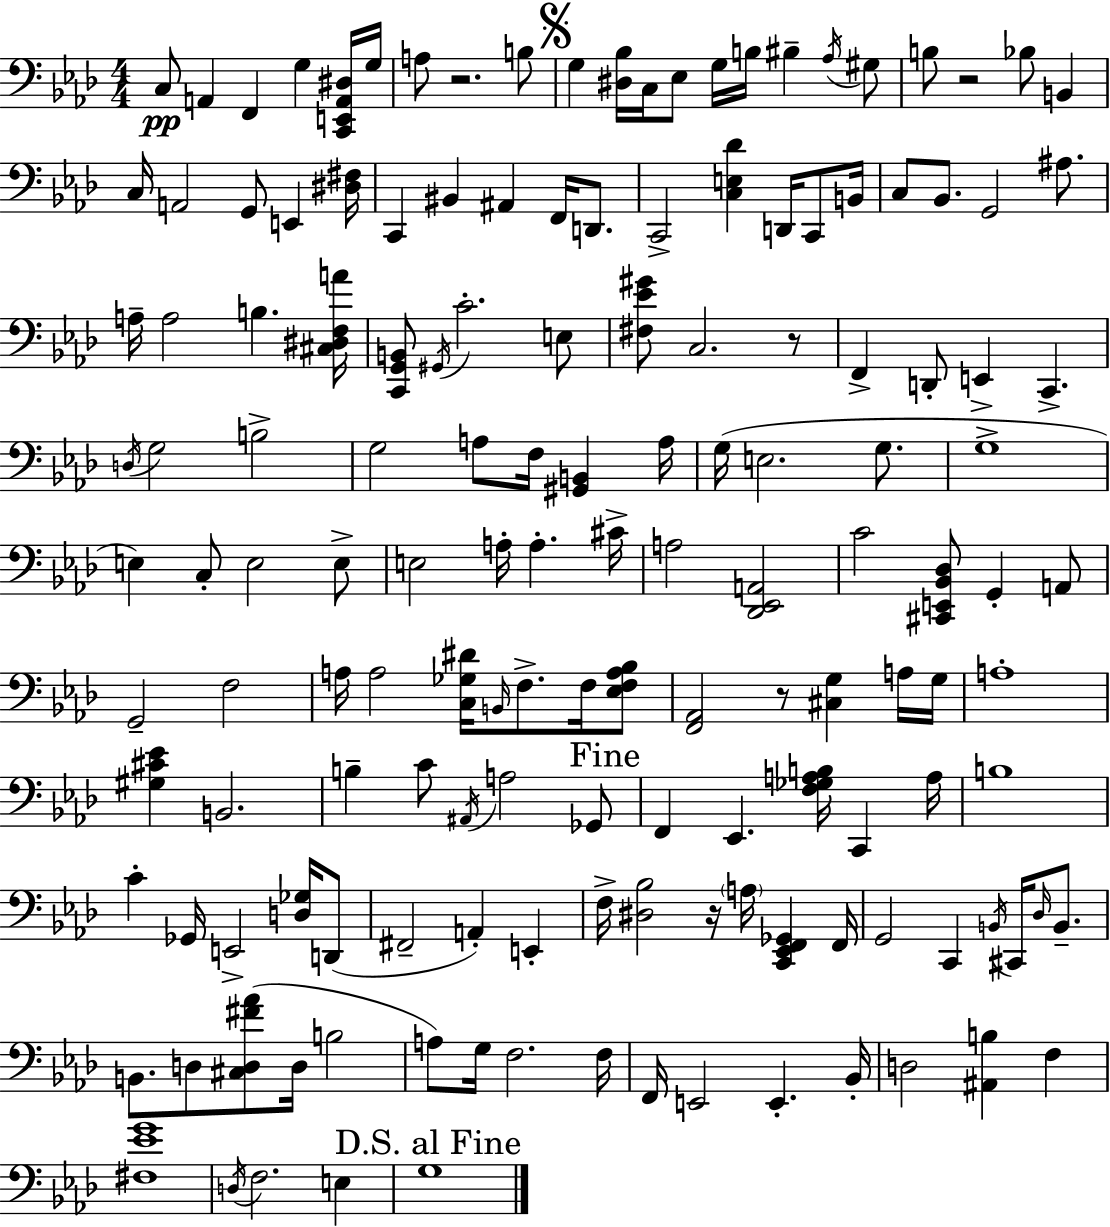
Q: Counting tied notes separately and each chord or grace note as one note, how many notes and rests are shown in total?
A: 151